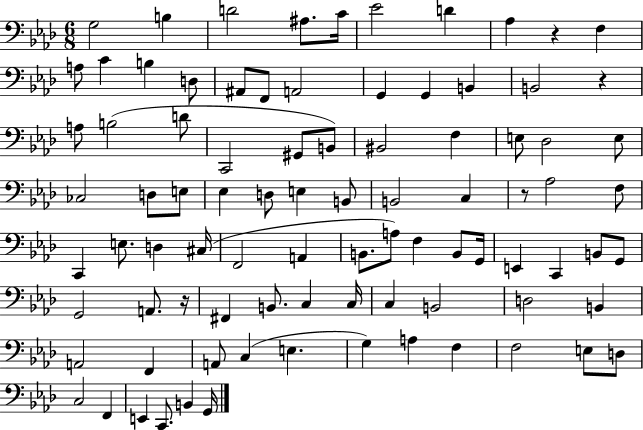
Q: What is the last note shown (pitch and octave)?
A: G2